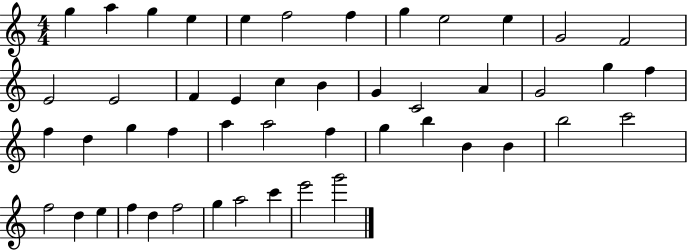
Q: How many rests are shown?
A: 0